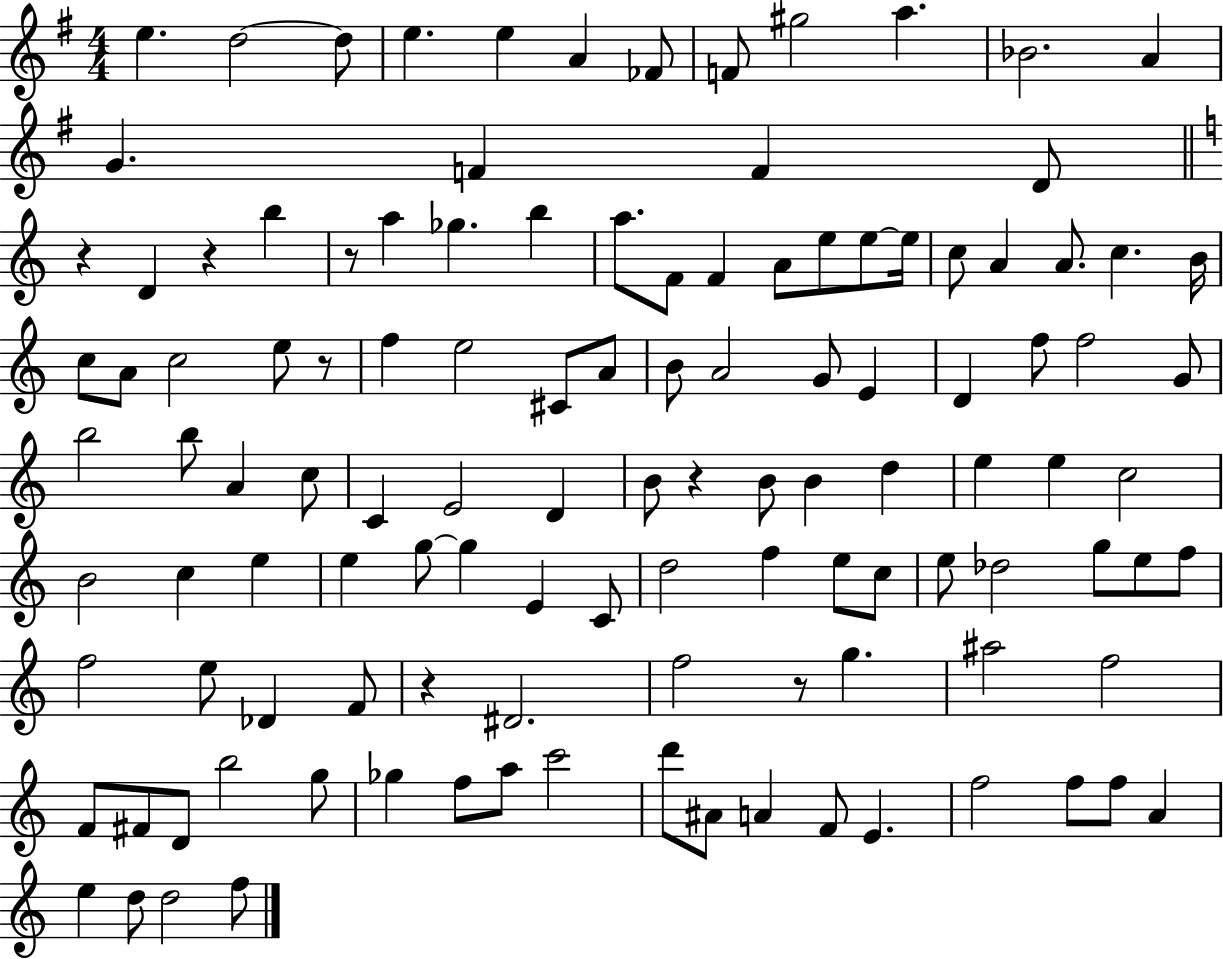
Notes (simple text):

E5/q. D5/h D5/e E5/q. E5/q A4/q Fb4/e F4/e G#5/h A5/q. Bb4/h. A4/q G4/q. F4/q F4/q D4/e R/q D4/q R/q B5/q R/e A5/q Gb5/q. B5/q A5/e. F4/e F4/q A4/e E5/e E5/e E5/s C5/e A4/q A4/e. C5/q. B4/s C5/e A4/e C5/h E5/e R/e F5/q E5/h C#4/e A4/e B4/e A4/h G4/e E4/q D4/q F5/e F5/h G4/e B5/h B5/e A4/q C5/e C4/q E4/h D4/q B4/e R/q B4/e B4/q D5/q E5/q E5/q C5/h B4/h C5/q E5/q E5/q G5/e G5/q E4/q C4/e D5/h F5/q E5/e C5/e E5/e Db5/h G5/e E5/e F5/e F5/h E5/e Db4/q F4/e R/q D#4/h. F5/h R/e G5/q. A#5/h F5/h F4/e F#4/e D4/e B5/h G5/e Gb5/q F5/e A5/e C6/h D6/e A#4/e A4/q F4/e E4/q. F5/h F5/e F5/e A4/q E5/q D5/e D5/h F5/e